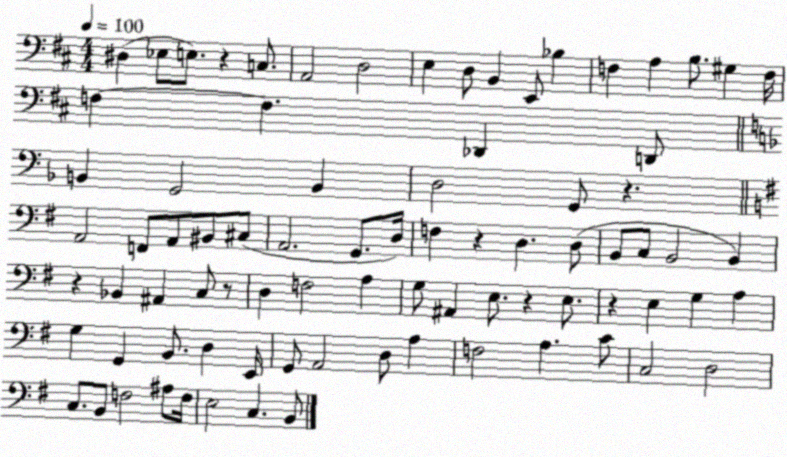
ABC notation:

X:1
T:
M:4/4
L:1/8
Q:1/4=100
K:D clef=bass
(^D,2 _E, =E,3/2) z2 =C,3/2 | A,,4 D,4 | E,2 D, B,,2 E,, _B,2 | =F,2 A,2 B,3/2 ^G,2 =F,/2 |
=F,2- =F,3 _D,,2 =D,, ||
K:F clef=bass
=B,,2 G,,4 =B,,2 | D,4 G,, z3 ||
K:G clef=bass
A,,4 =F,, A,, ^B,, (^C, | A,,6 G,,3/2 D,/2) | =F,2 z2 D,3 (D, | B,, C, B,,4 B,,2) |
z2 _B,,2 ^A,,2 C, z | D,2 =F,4 A,2 | G, ^A,,2 E,3/2 z2 E,3/2 | z2 E,2 G,2 A,2 |
G,2 G,,2 B,,3/2 D,2 E,,/2 | G,, A,,4 D, A,2 | =F,4 A,3 C | C,4 D,4 |
C,3/2 B,, =F,4 ^A, =F,/2 | E,4 C,3 B,, |]